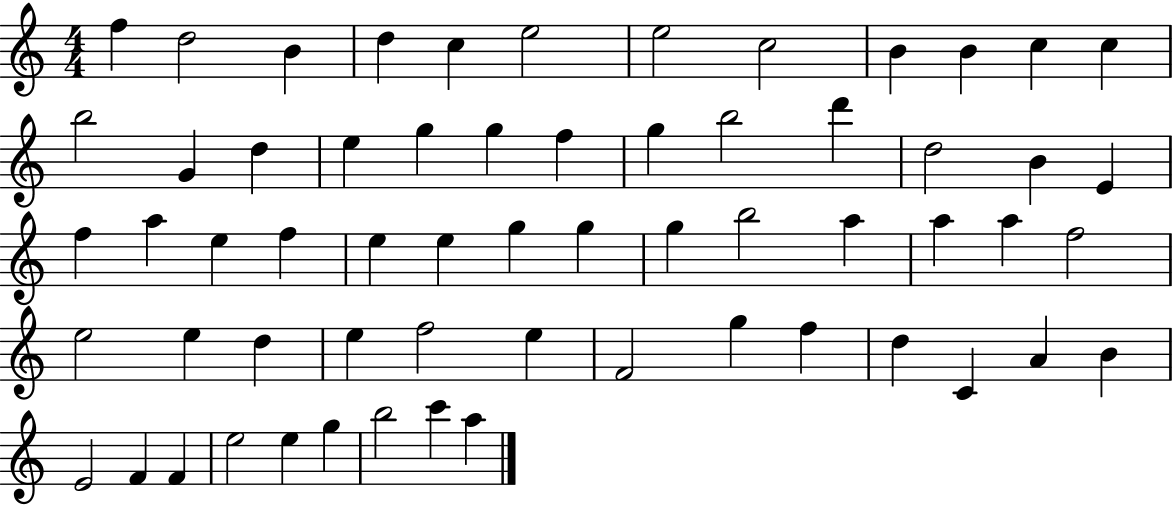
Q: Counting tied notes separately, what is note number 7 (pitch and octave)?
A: E5